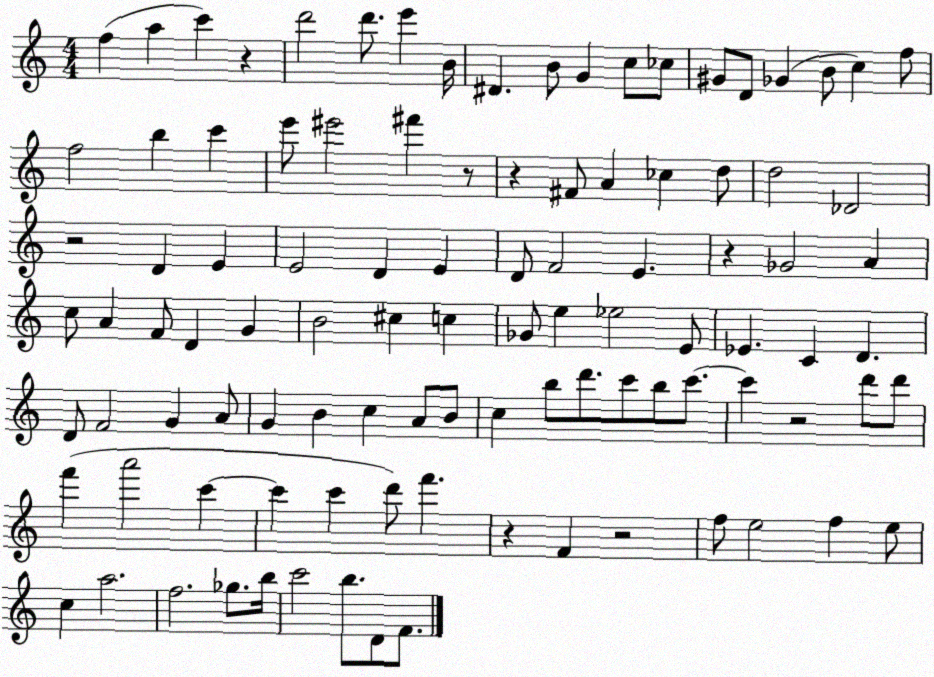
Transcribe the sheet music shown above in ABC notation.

X:1
T:
M:4/4
L:1/8
K:C
(f2 a2 c'2) z2 | d'4 d'3/2 e'2 B/2 | ^D3 B G2 c _c | ^G D (_G2 B c2) f |
f4 b2 c'2 | e' ^e'4 ^f'2 z | z2 ^F A2 _c2 d | d4 _D4 |
z4 D2 E2 | E4 D2 E2 | D F4 E3 | z2 _G4 A2 |
c A2 F D2 G2 | B4 ^c2 =c2 | _G e2 _e4 =E | _E3 C2 D3 |
D F4 G2 A | G2 B2 c2 A B | c2 b d'3/2 c' b c'3/2- | c'2 z4 d' d' |
(f'2 a'4 c'2- | c'2 c'2 d') f'3 | z2 F2 z4 | f e4 f2 e |
c2 a6 | f6 _g3/2 b/2 | c'4 b3/2 D F3/2 |]